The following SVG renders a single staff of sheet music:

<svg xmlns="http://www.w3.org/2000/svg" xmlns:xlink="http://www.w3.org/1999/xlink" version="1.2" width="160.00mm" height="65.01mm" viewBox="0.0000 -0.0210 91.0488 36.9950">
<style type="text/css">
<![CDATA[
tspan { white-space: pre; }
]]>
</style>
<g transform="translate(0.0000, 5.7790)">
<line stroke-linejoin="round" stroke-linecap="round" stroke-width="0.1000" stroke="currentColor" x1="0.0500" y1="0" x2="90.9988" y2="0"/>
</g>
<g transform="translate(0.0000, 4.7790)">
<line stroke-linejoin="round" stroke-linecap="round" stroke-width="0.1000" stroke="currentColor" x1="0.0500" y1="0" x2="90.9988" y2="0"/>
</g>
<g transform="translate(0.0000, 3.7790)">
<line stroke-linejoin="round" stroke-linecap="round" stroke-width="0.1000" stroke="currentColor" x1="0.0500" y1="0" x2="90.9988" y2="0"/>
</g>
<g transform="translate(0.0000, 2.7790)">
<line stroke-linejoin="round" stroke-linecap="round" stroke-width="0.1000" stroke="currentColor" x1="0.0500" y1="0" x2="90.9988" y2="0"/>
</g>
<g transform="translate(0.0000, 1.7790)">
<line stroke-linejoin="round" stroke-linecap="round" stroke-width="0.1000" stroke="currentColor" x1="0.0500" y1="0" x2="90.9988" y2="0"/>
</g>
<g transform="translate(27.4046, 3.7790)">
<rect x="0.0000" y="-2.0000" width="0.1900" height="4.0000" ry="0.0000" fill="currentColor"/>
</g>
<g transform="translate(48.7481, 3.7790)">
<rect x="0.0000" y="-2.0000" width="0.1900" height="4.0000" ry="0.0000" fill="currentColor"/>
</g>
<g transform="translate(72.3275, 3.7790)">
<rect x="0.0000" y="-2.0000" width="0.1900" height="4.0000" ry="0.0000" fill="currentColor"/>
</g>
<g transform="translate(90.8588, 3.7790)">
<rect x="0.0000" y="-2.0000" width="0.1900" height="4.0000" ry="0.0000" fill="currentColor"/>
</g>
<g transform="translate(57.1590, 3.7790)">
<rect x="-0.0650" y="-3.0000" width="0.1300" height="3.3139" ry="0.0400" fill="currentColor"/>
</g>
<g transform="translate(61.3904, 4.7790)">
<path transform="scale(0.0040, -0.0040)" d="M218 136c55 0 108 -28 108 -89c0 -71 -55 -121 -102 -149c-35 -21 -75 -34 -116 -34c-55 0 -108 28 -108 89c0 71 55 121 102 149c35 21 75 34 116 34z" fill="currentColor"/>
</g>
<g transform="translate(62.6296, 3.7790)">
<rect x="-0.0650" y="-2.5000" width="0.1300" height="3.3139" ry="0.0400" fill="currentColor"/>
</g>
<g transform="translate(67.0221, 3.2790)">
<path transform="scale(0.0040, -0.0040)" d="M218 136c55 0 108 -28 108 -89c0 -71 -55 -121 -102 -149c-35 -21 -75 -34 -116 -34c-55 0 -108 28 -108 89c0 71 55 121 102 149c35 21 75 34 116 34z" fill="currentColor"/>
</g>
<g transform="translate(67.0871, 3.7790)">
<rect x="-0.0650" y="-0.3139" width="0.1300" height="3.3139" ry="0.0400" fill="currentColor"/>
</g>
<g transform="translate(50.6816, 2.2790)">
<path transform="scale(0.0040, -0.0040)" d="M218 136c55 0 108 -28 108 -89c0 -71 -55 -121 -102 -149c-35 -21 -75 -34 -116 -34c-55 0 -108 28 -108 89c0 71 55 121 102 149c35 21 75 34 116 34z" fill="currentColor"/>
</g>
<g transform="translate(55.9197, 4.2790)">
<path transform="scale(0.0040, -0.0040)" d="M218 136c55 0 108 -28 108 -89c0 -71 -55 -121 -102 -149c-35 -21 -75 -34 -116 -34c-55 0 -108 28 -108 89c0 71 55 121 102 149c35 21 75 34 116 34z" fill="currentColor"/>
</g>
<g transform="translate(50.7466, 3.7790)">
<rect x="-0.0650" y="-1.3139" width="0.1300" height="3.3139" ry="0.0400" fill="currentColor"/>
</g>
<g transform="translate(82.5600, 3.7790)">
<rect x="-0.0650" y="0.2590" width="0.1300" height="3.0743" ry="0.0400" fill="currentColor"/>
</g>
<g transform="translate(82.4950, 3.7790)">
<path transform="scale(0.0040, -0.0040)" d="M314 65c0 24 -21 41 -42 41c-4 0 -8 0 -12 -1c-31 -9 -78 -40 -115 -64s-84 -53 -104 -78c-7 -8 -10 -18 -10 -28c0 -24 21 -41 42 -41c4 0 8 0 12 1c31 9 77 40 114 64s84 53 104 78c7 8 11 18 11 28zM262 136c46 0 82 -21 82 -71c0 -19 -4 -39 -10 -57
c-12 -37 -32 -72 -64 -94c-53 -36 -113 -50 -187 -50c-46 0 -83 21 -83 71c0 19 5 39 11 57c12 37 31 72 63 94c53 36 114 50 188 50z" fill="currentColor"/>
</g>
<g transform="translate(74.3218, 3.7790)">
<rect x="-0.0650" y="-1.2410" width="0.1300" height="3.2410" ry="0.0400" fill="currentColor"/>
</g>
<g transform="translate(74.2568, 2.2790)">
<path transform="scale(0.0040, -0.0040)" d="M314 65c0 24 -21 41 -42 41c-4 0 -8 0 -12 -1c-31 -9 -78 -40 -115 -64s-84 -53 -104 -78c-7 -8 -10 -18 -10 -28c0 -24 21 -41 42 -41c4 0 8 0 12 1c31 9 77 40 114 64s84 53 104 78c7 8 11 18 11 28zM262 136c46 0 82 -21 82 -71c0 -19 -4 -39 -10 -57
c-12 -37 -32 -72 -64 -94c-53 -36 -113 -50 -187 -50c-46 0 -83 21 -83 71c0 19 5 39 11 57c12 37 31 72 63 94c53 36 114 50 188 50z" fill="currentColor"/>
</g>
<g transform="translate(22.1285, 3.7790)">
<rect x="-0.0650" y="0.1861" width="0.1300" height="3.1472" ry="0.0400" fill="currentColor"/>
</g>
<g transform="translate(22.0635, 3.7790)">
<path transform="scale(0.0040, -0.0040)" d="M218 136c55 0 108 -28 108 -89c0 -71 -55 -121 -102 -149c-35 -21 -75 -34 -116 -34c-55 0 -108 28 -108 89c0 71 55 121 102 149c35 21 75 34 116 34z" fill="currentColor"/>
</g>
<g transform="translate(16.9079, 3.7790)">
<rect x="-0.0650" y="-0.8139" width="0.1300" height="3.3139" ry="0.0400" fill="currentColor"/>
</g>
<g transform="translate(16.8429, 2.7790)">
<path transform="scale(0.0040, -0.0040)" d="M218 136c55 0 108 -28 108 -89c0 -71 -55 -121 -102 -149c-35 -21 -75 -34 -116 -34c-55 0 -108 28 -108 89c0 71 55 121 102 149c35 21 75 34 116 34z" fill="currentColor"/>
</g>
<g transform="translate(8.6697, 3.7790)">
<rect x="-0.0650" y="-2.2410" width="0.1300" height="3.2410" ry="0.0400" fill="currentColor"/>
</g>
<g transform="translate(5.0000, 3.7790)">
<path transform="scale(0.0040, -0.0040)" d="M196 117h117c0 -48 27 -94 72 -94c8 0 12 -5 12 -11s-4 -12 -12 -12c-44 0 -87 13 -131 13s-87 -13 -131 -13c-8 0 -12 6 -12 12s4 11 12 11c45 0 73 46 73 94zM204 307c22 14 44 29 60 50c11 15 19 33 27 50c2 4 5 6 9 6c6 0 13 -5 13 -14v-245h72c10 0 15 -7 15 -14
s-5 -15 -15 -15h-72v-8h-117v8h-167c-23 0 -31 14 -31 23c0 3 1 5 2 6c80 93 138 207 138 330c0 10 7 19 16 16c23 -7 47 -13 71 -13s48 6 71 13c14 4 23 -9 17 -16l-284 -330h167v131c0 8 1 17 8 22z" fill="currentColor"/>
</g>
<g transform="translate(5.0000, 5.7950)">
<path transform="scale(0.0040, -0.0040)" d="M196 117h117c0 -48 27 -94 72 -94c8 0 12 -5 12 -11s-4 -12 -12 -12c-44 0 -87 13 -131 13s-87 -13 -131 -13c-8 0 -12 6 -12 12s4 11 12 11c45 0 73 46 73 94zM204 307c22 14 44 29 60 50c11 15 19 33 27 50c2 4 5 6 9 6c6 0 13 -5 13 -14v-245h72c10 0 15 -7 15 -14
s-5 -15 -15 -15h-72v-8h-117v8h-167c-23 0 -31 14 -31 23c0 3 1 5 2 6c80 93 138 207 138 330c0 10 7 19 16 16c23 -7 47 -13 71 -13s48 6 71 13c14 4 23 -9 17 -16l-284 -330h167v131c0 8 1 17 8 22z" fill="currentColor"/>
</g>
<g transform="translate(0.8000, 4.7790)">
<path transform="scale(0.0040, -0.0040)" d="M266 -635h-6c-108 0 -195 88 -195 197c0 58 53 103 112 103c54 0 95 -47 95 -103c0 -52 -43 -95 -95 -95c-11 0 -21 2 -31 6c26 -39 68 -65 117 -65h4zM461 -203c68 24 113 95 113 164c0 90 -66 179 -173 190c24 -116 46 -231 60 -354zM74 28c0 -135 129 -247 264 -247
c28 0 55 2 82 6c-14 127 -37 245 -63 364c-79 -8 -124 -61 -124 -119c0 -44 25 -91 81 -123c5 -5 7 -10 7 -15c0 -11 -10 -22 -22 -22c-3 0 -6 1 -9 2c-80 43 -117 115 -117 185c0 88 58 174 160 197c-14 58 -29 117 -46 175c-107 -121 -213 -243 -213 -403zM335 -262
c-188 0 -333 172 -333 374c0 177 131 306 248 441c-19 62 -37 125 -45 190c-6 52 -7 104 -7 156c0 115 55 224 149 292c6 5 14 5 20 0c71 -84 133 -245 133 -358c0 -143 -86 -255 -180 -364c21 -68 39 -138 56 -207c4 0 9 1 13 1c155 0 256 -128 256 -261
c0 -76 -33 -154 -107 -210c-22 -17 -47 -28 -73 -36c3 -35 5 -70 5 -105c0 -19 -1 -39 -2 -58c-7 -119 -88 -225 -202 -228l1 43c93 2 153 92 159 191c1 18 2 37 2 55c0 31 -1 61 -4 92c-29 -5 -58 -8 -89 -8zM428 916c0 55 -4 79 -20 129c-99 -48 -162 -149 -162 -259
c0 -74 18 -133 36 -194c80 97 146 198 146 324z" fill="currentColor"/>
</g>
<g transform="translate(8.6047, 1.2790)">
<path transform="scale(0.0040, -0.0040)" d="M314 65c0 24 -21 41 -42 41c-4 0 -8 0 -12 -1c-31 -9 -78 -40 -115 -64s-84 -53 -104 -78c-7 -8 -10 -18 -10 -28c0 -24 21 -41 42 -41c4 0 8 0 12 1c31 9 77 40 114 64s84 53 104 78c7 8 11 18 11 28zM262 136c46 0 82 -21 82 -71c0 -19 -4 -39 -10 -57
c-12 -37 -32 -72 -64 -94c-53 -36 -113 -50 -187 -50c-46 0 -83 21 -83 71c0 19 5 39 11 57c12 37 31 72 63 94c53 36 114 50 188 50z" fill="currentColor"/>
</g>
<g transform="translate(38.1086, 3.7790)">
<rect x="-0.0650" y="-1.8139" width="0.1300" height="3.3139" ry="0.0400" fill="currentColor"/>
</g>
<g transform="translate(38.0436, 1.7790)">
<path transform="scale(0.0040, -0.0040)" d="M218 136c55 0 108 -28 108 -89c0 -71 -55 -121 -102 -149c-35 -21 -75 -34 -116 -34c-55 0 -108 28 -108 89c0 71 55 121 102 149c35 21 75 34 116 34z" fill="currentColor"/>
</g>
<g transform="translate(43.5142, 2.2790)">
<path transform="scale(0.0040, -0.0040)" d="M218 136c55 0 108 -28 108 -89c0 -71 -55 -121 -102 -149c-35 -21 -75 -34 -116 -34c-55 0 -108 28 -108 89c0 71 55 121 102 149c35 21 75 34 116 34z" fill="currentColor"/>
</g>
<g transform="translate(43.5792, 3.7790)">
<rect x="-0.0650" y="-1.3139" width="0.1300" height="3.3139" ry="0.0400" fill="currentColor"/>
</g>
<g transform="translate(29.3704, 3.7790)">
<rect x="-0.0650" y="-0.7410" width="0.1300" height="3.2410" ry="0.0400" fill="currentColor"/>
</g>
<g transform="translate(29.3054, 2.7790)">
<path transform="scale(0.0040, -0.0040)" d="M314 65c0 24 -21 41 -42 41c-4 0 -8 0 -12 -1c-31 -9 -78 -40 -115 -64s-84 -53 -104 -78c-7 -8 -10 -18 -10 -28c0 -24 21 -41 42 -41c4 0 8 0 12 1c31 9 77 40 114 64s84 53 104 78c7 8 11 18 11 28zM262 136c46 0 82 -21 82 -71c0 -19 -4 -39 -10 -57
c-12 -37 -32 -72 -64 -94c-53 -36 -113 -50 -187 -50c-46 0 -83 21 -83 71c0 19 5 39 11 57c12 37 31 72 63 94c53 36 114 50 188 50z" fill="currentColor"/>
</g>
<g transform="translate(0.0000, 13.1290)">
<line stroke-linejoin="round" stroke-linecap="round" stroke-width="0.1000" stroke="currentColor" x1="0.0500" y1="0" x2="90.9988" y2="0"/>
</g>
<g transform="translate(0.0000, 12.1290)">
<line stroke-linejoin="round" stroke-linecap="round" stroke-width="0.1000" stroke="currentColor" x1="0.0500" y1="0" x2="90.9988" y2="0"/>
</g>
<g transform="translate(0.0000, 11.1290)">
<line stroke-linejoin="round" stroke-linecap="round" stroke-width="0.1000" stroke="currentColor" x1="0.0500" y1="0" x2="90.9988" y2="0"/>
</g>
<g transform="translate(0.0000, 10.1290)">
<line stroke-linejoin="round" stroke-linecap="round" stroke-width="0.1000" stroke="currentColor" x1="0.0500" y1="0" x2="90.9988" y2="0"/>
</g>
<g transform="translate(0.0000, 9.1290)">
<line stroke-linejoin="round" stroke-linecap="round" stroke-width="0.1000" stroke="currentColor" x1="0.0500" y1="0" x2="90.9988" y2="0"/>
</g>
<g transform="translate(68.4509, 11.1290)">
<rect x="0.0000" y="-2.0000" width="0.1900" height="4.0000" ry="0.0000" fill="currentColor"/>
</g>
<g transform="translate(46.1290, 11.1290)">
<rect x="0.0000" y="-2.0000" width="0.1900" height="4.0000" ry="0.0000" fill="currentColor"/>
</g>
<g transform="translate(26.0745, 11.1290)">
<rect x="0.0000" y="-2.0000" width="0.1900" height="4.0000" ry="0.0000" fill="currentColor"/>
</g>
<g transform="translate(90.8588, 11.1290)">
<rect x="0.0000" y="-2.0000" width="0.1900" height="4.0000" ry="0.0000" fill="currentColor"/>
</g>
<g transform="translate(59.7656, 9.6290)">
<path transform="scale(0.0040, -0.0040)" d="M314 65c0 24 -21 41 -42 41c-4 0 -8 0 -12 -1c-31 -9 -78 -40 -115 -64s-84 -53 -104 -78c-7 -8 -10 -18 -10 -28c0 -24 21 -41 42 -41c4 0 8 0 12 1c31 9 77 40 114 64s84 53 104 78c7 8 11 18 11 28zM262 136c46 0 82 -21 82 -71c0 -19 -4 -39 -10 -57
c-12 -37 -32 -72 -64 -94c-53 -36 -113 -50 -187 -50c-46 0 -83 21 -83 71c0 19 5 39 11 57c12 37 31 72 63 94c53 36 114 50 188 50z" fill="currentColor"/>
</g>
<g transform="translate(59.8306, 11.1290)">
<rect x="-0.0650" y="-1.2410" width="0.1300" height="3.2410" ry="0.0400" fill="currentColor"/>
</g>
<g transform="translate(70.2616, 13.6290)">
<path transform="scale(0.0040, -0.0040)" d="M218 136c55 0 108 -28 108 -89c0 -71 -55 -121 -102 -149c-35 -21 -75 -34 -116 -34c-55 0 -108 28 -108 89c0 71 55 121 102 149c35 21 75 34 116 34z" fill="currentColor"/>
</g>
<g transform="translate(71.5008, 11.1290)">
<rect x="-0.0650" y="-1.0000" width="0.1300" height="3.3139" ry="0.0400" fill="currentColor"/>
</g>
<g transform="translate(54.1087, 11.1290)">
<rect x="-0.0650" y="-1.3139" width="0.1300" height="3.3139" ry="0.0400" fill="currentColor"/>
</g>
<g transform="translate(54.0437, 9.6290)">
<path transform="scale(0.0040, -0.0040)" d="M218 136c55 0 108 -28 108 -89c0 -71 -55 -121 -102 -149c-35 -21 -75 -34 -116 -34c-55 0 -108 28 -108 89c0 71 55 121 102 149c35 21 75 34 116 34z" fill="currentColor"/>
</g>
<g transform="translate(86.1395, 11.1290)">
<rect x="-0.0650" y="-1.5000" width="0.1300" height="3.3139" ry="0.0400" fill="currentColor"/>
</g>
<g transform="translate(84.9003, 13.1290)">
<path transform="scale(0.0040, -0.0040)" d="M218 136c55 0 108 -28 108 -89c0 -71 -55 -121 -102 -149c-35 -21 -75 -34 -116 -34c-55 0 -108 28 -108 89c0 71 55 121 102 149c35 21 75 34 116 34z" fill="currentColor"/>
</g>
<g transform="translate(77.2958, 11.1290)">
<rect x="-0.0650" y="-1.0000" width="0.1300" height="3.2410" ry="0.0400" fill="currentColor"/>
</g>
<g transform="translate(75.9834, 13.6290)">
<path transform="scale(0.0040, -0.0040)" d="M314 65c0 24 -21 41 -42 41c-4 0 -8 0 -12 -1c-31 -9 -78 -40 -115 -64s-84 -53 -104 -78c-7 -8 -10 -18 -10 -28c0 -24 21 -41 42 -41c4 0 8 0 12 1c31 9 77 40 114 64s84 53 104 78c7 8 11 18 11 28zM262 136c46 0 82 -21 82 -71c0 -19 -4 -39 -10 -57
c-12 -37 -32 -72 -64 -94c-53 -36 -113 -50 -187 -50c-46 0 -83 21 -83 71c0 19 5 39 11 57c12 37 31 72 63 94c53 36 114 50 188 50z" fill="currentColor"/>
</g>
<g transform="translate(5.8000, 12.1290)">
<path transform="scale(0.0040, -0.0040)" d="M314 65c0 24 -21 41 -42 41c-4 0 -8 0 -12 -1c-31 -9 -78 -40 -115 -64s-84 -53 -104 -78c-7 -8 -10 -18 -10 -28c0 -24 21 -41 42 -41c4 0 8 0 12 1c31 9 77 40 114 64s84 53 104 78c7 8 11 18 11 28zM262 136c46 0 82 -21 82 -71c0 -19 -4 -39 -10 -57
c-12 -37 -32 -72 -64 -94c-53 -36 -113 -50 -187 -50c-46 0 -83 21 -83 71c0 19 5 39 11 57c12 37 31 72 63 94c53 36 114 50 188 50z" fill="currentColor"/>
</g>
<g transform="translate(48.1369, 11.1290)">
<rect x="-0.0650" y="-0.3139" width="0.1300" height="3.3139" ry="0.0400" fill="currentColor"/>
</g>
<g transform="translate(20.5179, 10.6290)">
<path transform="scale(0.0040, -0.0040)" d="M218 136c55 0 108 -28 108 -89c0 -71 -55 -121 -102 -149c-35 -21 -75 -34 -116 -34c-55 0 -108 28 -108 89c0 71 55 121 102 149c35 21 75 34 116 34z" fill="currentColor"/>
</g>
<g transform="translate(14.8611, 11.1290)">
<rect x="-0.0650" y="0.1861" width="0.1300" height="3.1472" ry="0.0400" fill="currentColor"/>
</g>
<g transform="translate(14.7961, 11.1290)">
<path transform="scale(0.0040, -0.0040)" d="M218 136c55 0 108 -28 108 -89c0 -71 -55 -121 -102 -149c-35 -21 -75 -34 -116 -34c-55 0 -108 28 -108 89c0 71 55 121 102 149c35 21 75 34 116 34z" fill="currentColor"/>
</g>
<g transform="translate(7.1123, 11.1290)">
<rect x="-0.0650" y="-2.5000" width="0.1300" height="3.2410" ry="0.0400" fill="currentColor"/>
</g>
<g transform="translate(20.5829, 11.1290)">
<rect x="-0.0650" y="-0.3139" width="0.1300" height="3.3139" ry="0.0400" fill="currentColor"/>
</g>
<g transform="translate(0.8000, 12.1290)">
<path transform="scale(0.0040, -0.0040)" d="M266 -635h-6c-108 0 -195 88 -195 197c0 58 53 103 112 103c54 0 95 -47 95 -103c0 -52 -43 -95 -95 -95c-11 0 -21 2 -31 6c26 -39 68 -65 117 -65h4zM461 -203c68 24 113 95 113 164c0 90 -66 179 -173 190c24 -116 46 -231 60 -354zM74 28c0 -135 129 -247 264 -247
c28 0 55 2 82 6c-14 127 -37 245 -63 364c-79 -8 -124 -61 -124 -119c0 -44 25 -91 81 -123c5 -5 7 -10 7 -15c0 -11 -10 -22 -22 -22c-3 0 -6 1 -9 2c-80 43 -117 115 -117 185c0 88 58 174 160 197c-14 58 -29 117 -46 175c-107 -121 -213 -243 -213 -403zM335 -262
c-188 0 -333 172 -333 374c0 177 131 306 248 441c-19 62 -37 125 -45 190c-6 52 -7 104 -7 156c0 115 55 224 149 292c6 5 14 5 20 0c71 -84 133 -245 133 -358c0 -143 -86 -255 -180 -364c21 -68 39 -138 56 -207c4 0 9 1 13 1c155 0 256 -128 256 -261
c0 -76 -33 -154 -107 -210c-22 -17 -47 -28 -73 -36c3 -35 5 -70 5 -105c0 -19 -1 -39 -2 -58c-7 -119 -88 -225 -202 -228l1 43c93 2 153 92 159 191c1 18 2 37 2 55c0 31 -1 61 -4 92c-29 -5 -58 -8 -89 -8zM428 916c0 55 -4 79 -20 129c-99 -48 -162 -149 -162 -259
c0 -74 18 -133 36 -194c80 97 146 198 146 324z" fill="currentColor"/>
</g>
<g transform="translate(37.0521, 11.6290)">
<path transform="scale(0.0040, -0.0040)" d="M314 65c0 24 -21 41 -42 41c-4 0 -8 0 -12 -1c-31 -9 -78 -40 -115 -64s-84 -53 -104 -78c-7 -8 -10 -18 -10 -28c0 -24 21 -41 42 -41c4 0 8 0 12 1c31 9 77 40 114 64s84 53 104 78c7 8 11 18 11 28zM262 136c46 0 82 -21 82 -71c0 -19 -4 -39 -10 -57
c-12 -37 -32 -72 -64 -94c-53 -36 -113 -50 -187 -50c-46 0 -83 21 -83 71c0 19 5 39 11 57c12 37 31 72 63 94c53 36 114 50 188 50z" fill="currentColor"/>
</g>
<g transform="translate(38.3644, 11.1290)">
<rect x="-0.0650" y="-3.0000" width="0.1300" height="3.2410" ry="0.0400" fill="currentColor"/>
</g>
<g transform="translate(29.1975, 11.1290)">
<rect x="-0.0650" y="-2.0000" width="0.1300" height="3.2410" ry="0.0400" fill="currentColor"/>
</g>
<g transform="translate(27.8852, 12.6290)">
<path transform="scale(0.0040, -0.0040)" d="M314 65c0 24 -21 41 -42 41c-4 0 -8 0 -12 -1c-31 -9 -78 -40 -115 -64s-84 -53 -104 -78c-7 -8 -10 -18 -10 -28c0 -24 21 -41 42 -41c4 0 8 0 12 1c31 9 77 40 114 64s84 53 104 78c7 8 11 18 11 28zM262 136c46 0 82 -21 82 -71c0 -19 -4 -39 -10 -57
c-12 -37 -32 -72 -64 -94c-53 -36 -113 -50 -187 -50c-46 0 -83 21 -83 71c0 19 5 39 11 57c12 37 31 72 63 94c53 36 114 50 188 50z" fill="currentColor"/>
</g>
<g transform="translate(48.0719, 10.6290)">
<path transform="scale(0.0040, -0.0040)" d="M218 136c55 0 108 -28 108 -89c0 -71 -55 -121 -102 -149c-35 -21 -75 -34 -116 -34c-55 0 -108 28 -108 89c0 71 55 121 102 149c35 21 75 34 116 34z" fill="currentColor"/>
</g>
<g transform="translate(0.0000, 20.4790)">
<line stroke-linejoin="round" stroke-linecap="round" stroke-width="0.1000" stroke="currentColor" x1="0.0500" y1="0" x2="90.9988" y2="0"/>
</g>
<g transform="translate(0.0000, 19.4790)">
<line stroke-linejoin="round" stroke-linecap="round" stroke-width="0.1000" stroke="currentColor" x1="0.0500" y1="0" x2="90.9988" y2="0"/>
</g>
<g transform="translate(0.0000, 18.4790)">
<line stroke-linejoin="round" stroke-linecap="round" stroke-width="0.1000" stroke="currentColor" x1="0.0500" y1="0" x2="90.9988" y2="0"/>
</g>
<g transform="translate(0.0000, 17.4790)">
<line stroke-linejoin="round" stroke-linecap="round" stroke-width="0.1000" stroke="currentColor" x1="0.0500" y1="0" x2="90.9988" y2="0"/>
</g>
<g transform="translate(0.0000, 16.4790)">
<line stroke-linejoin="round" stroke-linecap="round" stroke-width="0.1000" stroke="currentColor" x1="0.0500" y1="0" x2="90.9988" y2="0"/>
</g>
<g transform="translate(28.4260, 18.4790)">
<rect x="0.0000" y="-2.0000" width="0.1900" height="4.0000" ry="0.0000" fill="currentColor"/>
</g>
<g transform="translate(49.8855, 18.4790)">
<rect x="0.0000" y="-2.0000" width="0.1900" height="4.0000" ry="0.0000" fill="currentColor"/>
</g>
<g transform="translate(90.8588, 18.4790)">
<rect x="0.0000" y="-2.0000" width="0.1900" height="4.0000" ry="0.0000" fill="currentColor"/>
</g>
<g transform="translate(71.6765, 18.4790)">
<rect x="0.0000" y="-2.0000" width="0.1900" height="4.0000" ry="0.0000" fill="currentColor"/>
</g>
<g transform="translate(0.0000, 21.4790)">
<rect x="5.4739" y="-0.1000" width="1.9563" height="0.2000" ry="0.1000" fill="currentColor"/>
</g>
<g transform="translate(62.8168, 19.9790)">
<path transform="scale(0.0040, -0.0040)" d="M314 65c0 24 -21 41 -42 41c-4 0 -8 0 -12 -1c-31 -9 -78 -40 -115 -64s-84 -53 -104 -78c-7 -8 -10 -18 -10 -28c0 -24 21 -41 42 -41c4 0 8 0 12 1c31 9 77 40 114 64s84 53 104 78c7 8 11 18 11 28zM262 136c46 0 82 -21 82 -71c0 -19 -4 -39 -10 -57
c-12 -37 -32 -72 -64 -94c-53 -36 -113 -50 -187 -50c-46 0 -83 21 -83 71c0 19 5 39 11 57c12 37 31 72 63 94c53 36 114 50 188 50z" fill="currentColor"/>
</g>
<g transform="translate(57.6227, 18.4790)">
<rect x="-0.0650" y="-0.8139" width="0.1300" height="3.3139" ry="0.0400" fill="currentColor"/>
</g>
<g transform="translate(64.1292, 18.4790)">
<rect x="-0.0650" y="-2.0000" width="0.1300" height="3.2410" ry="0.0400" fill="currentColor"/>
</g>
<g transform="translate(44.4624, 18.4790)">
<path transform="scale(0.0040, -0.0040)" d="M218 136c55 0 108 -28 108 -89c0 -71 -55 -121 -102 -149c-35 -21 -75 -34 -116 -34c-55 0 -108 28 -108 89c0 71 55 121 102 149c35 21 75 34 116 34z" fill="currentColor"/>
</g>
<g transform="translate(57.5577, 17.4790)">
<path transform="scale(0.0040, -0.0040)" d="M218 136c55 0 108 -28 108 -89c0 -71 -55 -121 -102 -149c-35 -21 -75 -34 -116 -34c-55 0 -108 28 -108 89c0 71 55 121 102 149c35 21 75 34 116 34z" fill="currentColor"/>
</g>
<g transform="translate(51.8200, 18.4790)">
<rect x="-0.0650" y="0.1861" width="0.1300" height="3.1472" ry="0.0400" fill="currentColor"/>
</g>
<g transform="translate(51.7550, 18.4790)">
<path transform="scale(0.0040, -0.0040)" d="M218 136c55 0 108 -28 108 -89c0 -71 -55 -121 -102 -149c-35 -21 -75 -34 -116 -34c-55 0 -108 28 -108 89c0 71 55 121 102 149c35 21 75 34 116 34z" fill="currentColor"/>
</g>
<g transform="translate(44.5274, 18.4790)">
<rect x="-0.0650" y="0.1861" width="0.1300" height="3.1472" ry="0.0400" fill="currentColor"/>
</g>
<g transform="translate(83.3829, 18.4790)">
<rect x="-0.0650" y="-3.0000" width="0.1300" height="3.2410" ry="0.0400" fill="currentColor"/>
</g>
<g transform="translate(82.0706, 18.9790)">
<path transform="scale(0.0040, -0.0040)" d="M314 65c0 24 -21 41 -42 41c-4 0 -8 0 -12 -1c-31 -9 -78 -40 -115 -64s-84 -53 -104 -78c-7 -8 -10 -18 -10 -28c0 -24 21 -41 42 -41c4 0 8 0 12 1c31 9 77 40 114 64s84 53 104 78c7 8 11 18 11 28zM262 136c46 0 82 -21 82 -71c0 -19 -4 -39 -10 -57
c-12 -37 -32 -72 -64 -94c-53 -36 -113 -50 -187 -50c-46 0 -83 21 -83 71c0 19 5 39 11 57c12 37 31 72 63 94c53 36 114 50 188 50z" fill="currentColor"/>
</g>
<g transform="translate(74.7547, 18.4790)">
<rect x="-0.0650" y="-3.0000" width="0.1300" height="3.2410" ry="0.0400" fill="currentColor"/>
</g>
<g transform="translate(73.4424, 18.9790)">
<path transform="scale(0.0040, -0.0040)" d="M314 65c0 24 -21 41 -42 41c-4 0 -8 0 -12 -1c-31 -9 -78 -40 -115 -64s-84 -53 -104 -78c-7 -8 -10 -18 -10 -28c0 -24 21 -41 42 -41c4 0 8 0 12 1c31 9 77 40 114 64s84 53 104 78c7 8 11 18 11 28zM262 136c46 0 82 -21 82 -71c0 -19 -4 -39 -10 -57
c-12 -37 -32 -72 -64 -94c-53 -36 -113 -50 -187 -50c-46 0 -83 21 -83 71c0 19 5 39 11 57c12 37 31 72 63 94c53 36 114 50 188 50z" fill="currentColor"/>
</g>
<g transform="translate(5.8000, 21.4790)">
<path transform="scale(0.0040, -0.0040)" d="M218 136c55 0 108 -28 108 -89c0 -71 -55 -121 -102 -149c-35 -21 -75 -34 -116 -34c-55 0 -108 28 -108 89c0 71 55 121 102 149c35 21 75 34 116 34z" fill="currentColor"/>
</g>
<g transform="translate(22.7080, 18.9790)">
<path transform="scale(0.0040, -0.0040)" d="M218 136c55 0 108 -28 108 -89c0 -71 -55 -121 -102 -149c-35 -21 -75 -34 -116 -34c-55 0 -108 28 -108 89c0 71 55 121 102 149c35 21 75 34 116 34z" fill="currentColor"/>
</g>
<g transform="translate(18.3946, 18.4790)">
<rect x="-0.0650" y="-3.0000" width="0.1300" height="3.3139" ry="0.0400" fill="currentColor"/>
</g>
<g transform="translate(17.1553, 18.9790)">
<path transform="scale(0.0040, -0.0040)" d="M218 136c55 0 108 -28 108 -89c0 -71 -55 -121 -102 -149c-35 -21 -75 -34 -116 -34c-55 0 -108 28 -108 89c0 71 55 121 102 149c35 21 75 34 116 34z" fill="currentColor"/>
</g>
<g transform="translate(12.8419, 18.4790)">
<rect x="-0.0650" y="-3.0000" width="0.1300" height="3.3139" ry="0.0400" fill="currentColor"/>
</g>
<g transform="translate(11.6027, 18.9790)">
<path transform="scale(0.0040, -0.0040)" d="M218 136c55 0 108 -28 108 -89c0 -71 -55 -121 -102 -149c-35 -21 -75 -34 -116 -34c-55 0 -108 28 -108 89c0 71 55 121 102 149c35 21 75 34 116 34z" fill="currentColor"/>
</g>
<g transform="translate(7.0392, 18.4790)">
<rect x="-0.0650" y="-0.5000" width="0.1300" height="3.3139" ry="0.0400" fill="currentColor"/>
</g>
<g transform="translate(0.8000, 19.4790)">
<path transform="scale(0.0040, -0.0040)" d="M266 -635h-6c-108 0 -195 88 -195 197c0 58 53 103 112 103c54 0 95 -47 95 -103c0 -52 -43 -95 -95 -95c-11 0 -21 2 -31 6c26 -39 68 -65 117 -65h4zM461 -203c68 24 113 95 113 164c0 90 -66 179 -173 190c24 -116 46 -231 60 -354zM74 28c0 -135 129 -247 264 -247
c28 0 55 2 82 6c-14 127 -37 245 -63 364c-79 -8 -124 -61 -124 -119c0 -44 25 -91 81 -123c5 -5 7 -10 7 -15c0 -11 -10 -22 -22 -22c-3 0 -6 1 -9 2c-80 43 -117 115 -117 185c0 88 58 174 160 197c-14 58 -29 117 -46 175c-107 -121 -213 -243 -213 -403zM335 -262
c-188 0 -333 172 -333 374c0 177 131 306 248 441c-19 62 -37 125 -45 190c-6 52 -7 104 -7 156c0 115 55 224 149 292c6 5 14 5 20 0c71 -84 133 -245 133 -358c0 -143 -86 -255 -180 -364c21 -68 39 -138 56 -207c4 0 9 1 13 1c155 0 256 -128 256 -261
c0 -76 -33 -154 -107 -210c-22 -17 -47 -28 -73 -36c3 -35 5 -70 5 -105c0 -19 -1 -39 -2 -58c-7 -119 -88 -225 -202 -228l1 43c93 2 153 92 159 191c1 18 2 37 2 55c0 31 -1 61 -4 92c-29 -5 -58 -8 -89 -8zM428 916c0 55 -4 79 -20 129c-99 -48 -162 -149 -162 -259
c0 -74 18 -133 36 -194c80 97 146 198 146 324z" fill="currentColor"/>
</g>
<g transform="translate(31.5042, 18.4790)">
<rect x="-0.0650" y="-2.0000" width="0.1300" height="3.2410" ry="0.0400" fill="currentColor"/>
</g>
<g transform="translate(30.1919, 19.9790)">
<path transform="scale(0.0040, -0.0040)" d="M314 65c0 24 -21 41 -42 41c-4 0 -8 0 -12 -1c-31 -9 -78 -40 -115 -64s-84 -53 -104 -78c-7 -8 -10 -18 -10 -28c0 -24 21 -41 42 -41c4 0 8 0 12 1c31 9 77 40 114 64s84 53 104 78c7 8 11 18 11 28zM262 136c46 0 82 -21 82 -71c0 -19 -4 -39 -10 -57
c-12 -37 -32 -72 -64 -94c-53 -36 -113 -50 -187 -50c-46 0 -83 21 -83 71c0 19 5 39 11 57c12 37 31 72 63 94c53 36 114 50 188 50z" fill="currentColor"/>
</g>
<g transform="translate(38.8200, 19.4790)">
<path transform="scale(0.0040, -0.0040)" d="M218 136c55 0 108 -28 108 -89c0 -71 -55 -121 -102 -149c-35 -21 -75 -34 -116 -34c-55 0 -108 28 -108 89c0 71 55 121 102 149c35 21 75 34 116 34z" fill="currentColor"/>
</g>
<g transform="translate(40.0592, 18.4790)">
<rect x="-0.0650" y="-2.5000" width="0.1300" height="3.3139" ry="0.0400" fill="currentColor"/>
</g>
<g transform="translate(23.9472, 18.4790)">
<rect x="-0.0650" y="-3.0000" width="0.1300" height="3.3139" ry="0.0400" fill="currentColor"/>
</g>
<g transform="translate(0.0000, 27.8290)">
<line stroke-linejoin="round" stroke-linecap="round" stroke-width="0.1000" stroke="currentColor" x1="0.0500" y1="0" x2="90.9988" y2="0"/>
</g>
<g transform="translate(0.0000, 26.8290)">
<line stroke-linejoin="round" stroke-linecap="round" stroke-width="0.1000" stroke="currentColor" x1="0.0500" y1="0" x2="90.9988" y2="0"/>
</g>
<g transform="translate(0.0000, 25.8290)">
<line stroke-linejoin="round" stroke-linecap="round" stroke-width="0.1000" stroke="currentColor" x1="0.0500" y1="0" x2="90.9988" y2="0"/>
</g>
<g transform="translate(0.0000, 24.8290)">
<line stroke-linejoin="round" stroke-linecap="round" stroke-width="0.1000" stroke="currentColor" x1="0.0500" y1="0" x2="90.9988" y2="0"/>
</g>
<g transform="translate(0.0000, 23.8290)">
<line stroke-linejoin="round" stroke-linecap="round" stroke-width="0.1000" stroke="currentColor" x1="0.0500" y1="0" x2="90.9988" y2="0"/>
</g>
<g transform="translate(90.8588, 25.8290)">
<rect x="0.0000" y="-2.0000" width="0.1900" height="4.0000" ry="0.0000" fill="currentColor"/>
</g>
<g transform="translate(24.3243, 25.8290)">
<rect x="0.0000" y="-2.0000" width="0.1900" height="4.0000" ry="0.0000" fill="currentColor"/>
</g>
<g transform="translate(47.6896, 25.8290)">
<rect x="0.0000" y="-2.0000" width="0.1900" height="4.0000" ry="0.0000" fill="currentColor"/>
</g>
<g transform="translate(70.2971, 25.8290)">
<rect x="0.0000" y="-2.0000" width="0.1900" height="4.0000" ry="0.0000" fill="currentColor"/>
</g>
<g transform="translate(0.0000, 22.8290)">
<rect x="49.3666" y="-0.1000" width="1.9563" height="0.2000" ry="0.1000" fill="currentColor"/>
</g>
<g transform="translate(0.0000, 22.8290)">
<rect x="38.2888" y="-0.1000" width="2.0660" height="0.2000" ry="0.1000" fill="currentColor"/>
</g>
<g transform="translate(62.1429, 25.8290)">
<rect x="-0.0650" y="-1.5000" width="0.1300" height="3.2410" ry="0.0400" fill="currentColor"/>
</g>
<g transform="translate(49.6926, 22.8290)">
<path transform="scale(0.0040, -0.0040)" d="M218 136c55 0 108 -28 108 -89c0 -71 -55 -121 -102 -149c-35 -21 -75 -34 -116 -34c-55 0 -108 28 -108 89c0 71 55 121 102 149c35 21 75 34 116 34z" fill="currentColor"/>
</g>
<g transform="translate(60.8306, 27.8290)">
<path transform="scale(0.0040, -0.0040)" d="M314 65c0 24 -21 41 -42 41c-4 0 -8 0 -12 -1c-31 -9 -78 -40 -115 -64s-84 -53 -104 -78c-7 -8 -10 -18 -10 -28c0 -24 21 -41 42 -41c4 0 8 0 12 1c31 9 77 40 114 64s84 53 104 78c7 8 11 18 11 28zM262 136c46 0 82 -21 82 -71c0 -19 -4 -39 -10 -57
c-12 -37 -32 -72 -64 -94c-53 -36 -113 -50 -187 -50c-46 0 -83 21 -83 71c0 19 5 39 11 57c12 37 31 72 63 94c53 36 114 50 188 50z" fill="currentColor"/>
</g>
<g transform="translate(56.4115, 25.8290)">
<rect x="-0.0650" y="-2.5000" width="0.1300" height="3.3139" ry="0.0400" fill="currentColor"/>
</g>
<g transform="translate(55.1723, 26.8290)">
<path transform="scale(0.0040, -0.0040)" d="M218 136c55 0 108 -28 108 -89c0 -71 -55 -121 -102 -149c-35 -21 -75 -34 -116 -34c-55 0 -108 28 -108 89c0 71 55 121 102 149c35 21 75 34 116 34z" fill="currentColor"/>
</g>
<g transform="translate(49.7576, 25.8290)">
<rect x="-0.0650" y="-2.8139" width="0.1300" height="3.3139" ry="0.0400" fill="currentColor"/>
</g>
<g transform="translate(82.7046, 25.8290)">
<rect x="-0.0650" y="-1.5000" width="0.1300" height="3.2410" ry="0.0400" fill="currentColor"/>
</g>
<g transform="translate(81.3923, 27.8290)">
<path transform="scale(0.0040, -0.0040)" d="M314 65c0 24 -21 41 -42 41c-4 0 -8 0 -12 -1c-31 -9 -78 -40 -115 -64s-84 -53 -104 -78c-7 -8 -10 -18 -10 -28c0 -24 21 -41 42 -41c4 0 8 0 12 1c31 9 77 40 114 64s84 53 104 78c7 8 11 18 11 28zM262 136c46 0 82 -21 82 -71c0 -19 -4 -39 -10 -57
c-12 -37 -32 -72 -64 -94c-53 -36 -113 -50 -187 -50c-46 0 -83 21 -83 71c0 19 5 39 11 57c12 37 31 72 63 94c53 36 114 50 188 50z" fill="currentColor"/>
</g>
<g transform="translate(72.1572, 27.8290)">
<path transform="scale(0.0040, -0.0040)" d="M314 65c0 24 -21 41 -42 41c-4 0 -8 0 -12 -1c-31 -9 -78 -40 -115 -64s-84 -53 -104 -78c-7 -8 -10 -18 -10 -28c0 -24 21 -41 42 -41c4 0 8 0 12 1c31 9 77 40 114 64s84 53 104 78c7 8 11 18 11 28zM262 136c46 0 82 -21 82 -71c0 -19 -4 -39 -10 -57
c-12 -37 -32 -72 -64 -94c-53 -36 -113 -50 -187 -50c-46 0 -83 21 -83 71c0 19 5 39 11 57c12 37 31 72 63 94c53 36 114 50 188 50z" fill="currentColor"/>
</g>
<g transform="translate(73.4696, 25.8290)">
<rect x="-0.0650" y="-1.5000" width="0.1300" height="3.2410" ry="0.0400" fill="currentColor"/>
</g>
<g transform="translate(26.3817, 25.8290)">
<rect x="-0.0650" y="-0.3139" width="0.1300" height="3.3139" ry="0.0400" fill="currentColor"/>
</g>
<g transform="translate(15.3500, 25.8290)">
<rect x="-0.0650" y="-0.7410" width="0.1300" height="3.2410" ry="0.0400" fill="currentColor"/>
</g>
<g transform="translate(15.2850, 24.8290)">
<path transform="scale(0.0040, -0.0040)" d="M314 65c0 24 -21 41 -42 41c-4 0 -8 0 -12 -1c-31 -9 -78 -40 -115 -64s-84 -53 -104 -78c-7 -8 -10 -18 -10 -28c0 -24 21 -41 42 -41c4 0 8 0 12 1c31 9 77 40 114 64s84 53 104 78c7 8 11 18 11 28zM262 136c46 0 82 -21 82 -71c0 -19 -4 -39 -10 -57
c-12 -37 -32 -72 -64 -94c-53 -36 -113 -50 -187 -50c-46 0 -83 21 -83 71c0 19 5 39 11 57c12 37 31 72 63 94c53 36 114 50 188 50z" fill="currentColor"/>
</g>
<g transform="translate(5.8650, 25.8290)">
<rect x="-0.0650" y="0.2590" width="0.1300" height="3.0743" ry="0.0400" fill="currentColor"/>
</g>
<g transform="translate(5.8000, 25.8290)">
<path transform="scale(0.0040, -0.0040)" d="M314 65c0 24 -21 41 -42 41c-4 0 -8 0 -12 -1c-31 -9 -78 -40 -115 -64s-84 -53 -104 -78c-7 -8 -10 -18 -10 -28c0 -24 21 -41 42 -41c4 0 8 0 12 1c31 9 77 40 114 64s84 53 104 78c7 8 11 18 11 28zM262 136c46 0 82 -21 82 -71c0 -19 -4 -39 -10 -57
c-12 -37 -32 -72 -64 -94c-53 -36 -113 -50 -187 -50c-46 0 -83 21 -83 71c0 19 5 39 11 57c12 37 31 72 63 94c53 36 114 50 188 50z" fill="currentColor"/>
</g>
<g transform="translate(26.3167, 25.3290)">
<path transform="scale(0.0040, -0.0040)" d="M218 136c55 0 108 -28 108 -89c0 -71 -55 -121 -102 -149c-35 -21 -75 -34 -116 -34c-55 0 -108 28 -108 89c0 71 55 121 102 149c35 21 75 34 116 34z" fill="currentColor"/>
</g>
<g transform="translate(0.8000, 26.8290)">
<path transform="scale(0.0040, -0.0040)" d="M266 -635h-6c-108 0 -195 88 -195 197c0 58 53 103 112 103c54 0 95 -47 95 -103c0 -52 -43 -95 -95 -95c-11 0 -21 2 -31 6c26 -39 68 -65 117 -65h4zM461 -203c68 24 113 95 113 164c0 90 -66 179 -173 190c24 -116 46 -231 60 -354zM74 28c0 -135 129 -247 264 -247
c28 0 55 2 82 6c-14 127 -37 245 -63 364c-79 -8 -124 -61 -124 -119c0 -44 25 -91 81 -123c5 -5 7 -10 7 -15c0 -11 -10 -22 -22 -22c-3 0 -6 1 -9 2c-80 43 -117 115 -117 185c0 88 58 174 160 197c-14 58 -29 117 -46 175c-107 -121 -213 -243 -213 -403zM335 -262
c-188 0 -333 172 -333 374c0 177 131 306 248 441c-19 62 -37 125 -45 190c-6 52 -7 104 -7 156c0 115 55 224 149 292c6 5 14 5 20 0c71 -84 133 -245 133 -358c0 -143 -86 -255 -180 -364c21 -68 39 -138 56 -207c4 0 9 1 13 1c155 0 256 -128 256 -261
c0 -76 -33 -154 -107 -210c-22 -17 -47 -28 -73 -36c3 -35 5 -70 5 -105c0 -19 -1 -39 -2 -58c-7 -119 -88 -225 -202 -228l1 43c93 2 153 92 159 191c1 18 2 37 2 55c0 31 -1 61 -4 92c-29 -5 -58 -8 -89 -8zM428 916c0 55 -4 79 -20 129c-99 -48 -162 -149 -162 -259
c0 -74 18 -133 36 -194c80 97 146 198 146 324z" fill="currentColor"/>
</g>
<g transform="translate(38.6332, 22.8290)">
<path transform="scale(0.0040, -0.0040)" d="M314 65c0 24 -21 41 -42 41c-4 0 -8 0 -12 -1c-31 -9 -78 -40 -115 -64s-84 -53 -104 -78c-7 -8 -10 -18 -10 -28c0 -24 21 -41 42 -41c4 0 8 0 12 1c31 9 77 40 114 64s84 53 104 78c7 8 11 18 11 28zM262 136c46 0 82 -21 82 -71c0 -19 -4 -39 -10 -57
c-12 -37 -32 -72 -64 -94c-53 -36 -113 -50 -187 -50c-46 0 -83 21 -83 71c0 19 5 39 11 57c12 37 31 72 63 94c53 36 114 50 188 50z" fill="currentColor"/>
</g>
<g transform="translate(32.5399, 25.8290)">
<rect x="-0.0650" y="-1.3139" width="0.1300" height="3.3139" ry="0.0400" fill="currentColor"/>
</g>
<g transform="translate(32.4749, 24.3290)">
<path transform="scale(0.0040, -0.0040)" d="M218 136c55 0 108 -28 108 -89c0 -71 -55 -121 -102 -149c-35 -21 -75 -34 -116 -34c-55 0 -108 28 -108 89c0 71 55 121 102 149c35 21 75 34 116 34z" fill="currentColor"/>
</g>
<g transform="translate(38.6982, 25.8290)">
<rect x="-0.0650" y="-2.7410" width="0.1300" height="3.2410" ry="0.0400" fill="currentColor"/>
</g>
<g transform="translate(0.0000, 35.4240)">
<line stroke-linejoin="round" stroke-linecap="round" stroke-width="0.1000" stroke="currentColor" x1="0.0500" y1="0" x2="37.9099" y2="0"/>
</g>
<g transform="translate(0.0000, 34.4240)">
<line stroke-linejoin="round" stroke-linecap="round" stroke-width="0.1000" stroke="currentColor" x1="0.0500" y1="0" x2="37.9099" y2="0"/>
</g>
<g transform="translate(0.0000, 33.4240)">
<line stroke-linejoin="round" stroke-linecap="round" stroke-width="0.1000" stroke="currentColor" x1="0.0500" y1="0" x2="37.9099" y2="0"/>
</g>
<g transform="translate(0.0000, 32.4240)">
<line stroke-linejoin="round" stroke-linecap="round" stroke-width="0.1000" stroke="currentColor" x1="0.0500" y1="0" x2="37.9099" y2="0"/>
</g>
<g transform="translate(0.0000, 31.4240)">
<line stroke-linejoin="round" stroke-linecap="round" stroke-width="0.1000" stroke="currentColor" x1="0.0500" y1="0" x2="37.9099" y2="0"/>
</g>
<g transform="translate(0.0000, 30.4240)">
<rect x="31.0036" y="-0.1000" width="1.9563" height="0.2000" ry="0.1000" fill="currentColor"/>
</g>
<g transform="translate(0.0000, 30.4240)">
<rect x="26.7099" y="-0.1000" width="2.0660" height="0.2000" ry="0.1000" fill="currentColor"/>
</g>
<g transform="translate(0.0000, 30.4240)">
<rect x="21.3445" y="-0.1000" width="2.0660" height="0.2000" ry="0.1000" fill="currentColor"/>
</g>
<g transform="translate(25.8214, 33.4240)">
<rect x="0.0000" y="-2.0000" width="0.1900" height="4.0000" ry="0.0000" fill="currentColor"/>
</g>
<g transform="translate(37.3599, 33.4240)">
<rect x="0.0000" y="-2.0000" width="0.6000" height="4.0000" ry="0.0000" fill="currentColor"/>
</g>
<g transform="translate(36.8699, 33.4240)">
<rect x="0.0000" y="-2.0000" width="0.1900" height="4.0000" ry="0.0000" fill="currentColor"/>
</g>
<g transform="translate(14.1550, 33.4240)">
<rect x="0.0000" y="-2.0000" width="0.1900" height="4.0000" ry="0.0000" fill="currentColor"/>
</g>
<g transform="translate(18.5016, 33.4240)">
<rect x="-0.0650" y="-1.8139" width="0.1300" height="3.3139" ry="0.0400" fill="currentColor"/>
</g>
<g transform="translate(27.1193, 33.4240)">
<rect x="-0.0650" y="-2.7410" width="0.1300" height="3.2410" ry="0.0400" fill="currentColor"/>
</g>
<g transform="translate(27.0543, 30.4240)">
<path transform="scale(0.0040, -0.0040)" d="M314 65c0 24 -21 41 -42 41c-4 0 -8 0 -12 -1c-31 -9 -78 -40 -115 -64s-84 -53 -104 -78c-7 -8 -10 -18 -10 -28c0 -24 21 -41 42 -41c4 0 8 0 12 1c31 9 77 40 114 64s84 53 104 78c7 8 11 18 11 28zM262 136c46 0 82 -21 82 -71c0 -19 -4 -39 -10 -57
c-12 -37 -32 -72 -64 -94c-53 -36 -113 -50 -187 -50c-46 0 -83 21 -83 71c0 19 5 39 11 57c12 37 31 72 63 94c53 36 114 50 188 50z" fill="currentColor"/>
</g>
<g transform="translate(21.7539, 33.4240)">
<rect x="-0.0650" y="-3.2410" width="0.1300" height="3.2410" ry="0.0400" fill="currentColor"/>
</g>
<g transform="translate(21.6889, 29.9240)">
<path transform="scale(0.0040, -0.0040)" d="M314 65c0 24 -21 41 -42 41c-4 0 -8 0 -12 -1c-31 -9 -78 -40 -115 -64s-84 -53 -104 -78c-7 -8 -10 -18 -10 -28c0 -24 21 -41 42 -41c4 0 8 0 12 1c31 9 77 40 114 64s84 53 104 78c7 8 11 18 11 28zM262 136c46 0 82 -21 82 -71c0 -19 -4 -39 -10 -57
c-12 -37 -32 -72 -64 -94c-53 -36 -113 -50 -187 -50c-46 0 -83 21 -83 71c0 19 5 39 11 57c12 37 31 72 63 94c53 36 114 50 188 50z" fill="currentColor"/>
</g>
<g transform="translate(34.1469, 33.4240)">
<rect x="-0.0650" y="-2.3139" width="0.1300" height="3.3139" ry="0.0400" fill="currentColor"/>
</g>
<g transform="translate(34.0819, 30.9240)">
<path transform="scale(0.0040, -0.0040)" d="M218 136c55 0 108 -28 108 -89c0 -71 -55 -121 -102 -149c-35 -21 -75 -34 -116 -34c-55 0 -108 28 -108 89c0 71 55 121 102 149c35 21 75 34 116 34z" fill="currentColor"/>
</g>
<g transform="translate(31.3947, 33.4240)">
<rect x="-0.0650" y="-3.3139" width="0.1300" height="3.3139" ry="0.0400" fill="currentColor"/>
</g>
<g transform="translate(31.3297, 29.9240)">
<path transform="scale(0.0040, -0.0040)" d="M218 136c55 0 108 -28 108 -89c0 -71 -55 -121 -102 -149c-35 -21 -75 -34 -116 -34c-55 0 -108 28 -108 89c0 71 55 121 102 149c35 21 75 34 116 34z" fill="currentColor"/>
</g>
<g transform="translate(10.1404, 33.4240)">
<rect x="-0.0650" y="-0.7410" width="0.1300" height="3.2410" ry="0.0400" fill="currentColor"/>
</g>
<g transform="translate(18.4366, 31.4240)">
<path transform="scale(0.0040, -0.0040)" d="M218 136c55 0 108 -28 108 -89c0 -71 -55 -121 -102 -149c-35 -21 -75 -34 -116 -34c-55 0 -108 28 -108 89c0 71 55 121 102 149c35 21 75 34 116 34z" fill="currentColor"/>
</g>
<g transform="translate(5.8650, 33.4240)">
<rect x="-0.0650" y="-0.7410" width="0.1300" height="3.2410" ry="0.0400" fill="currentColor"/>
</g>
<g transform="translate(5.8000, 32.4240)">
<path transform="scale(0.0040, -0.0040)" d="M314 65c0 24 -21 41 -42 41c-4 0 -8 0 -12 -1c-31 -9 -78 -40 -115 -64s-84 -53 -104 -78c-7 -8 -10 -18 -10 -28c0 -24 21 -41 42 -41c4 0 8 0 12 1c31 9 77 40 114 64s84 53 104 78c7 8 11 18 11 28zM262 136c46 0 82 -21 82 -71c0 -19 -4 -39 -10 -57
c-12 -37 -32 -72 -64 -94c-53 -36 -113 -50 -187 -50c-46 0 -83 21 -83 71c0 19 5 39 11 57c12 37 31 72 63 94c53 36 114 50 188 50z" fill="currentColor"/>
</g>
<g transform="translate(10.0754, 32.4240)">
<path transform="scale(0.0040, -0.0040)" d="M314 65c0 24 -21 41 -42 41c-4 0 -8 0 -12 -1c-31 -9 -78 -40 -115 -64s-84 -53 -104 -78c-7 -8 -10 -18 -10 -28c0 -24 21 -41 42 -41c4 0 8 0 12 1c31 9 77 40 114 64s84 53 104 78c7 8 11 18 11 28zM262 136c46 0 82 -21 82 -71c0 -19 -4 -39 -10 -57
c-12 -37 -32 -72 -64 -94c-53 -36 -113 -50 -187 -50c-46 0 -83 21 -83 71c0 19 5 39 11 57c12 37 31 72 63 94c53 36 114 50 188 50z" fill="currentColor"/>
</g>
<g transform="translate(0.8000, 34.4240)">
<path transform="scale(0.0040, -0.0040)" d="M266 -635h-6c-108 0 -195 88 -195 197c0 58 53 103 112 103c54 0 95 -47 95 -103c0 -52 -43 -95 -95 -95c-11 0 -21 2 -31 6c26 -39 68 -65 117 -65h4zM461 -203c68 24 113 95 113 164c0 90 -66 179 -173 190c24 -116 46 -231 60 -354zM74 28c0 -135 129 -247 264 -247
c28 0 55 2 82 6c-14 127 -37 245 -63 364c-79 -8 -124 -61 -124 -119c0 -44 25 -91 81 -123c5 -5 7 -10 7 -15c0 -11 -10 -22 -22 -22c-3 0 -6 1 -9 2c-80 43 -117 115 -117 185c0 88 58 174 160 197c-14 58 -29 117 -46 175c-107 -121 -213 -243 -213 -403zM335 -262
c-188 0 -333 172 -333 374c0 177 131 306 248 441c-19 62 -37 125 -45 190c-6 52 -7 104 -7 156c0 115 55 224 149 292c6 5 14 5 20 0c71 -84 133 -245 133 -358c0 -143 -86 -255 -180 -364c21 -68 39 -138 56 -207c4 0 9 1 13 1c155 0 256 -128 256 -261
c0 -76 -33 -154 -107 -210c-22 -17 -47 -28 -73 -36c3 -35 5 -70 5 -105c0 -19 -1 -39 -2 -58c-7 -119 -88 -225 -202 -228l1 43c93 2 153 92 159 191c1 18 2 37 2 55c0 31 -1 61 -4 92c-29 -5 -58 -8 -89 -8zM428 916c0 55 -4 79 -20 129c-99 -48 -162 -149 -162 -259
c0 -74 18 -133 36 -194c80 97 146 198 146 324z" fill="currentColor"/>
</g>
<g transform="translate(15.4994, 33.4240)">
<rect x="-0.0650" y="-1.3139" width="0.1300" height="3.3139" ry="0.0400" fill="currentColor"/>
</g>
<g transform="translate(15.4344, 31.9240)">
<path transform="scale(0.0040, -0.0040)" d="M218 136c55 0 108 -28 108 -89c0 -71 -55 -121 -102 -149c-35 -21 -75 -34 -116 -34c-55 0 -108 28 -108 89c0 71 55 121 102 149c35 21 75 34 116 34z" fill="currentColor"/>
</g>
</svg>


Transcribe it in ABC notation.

X:1
T:
M:4/4
L:1/8
K:C
g4 d2 B2 | d4 f2 e2 | e2 A2 G2 c2 | e4 B4 |
G4 B2 c2 | F4 A4 | c2 e2 e4 | D2 D4 E2 |
C2 A2 A2 A2 | F4 G2 B2 | B2 d2 F4 | A4 A4 |
B4 d4 | c2 e2 a4 | a2 G2 E4 | E4 E4 |
d4 d4 | e2 f2 b4 | a4 b2 g2 |]